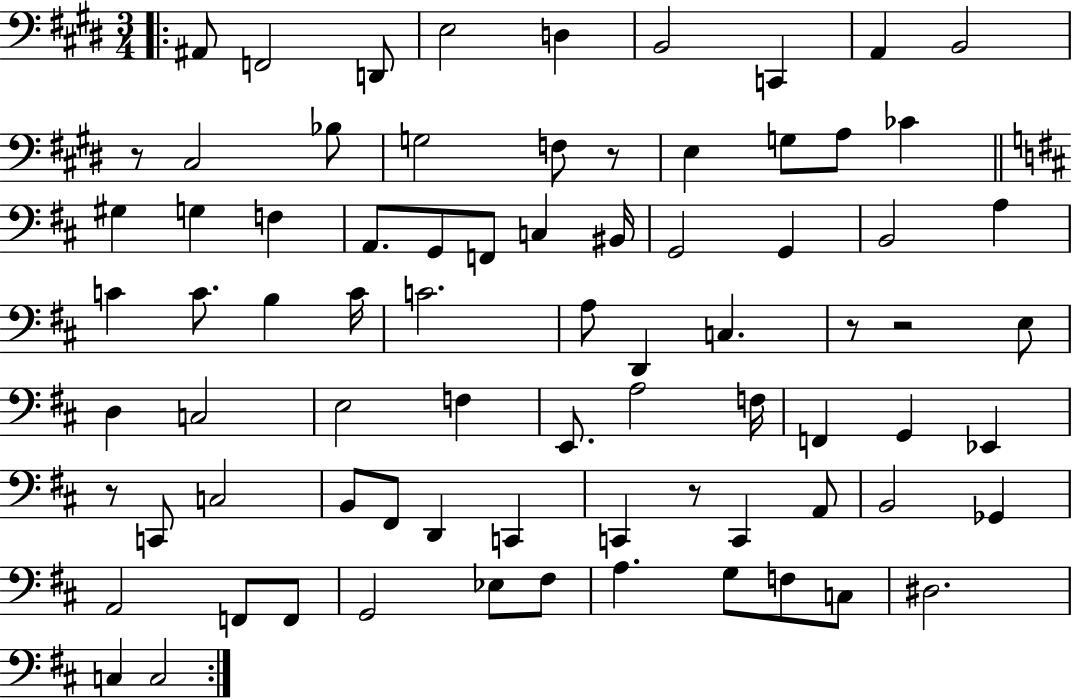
A#2/e F2/h D2/e E3/h D3/q B2/h C2/q A2/q B2/h R/e C#3/h Bb3/e G3/h F3/e R/e E3/q G3/e A3/e Cb4/q G#3/q G3/q F3/q A2/e. G2/e F2/e C3/q B#2/s G2/h G2/q B2/h A3/q C4/q C4/e. B3/q C4/s C4/h. A3/e D2/q C3/q. R/e R/h E3/e D3/q C3/h E3/h F3/q E2/e. A3/h F3/s F2/q G2/q Eb2/q R/e C2/e C3/h B2/e F#2/e D2/q C2/q C2/q R/e C2/q A2/e B2/h Gb2/q A2/h F2/e F2/e G2/h Eb3/e F#3/e A3/q. G3/e F3/e C3/e D#3/h. C3/q C3/h